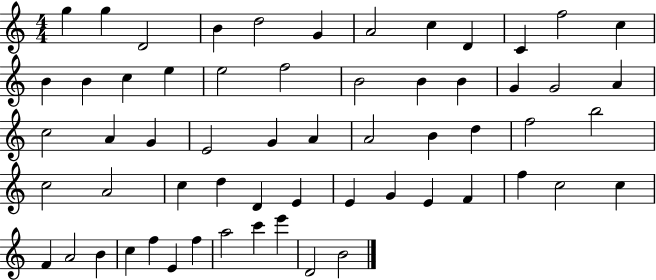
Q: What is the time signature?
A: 4/4